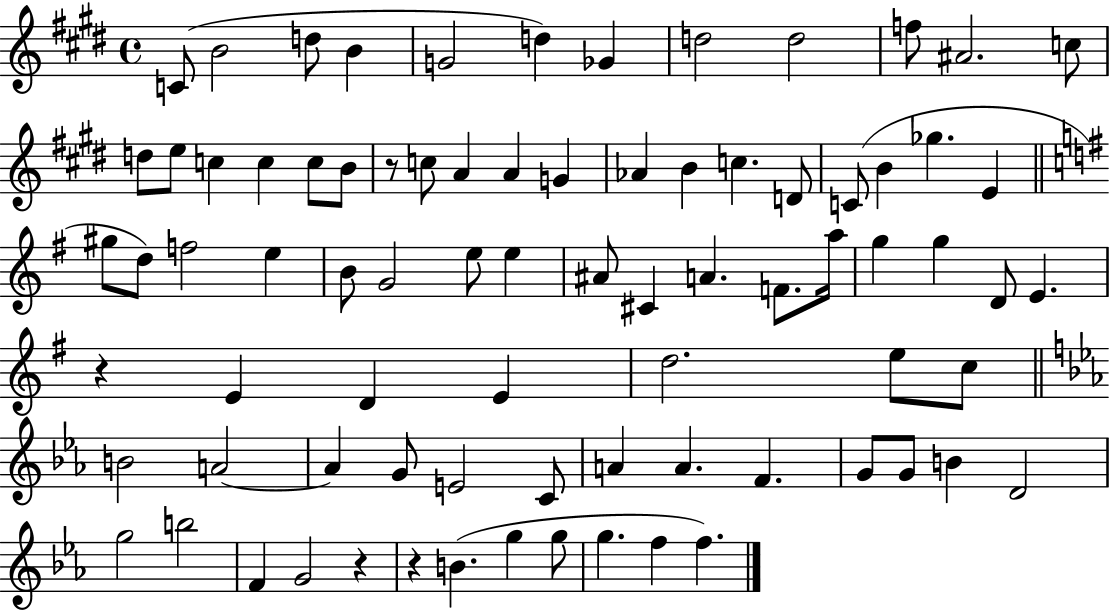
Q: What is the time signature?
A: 4/4